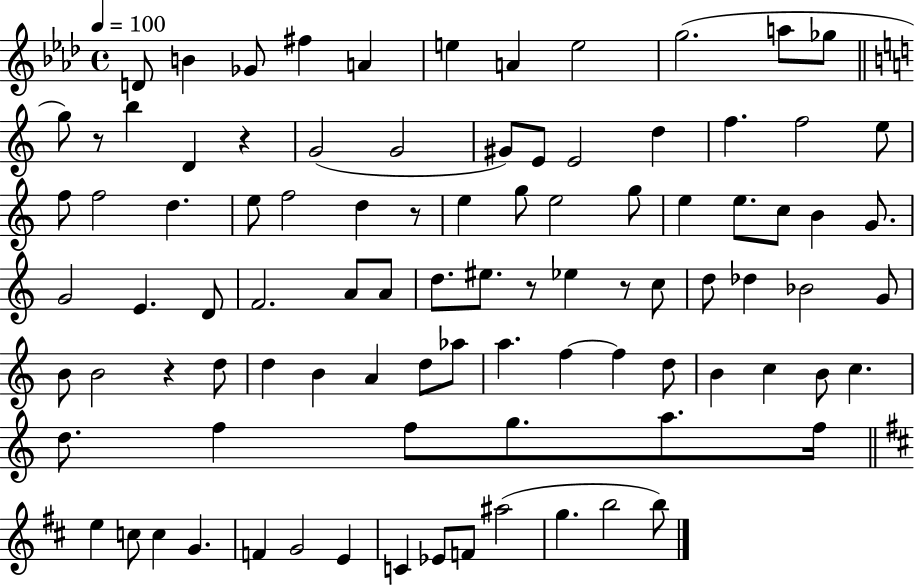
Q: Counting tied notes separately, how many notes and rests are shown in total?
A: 94